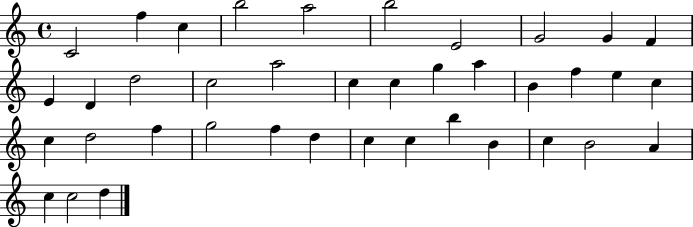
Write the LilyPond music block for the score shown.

{
  \clef treble
  \time 4/4
  \defaultTimeSignature
  \key c \major
  c'2 f''4 c''4 | b''2 a''2 | b''2 e'2 | g'2 g'4 f'4 | \break e'4 d'4 d''2 | c''2 a''2 | c''4 c''4 g''4 a''4 | b'4 f''4 e''4 c''4 | \break c''4 d''2 f''4 | g''2 f''4 d''4 | c''4 c''4 b''4 b'4 | c''4 b'2 a'4 | \break c''4 c''2 d''4 | \bar "|."
}